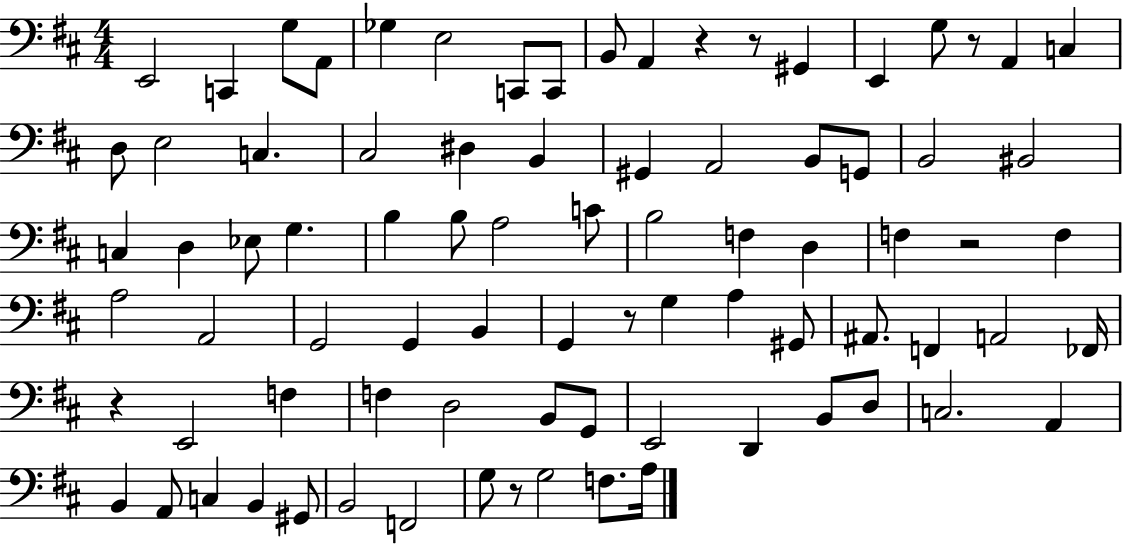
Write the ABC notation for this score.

X:1
T:
M:4/4
L:1/8
K:D clef=bass
E,,4 =C,,2 G, A,, | _G,2 E,4 =C,, =C,, | B,, A,,2 z2 z ^G,,2 | E,,2 G, z A,,2 =C,2 |
D, E,4 =C,3 | C,4 ^D,2 B,,2 | ^G,,2 A,,4 B,, =G,, | B,,4 ^B,,4 |
=C,2 D,2 _E, G,3 | B,2 B, A,4 =C | B,4 =F,2 D,2 | =F,2 z4 =F,2 |
A,4 A,,4 | G,,4 G,,2 B,,2 | G,,2 z G,2 A,2 ^G,, | ^A,,3/2 =F,,2 =A,,4 _F,,/2 |
z2 E,,4 =F,2 | =F,2 D,4 B,, G,, | E,,4 D,,2 B,, D, | =C,6 A,,2 |
B,,2 A,, =C,2 B,,2 ^G,, | B,,4 =F,,4 | G, z G,4 =F,3/2 A,/2 |]